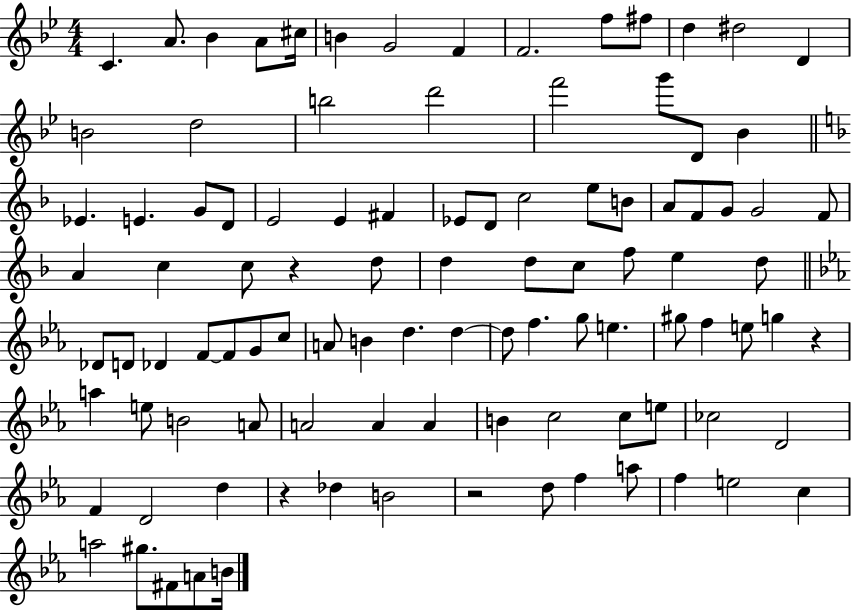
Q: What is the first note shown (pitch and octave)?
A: C4